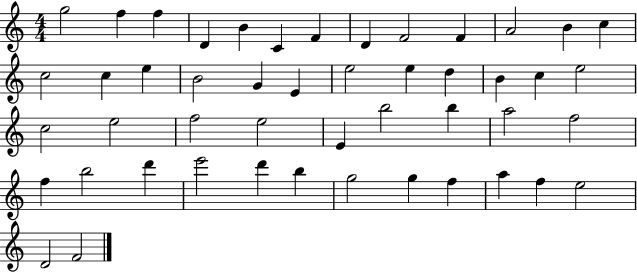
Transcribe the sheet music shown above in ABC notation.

X:1
T:
M:4/4
L:1/8
K:C
g4 f2 f2 | D2 B2 C2 F2 | D2 F4 F2 | A4 B2 c2 |
c4 c2 e2 | B4 G2 E2 | e4 e2 d2 | B2 c2 e4 |
c4 e4 | f4 e4 | E2 b4 b2 | a4 f4 |
f2 b4 d'2 | e'4 d'2 b2 | g4 g2 f2 | a2 f2 e4 |
D4 F4 |]